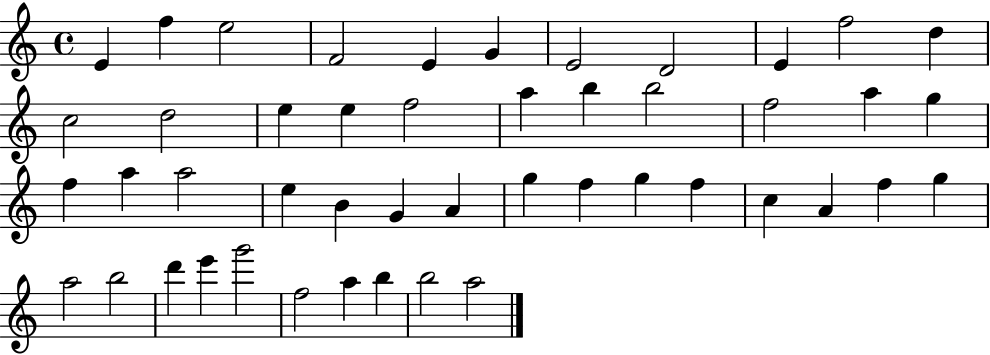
{
  \clef treble
  \time 4/4
  \defaultTimeSignature
  \key c \major
  e'4 f''4 e''2 | f'2 e'4 g'4 | e'2 d'2 | e'4 f''2 d''4 | \break c''2 d''2 | e''4 e''4 f''2 | a''4 b''4 b''2 | f''2 a''4 g''4 | \break f''4 a''4 a''2 | e''4 b'4 g'4 a'4 | g''4 f''4 g''4 f''4 | c''4 a'4 f''4 g''4 | \break a''2 b''2 | d'''4 e'''4 g'''2 | f''2 a''4 b''4 | b''2 a''2 | \break \bar "|."
}